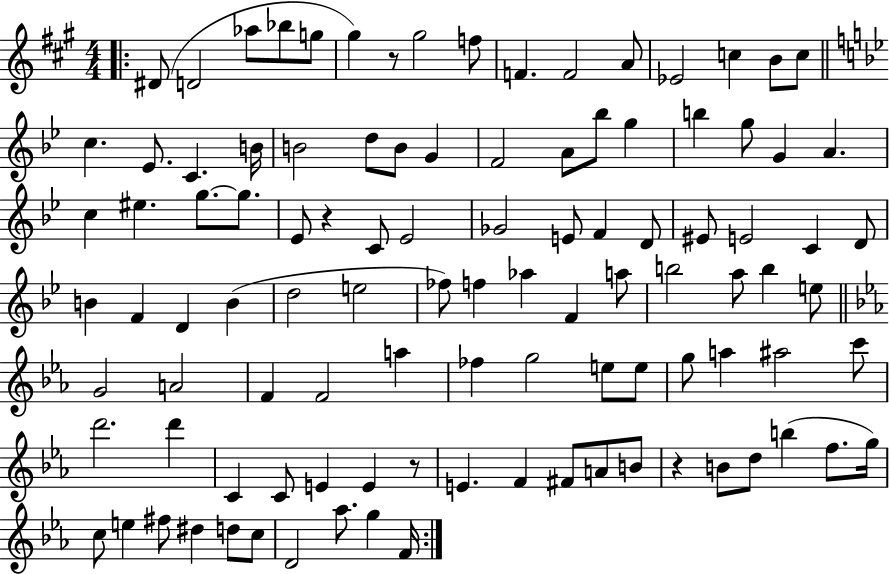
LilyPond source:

{
  \clef treble
  \numericTimeSignature
  \time 4/4
  \key a \major
  \repeat volta 2 { \bar ".|:" dis'8( d'2 aes''8 bes''8 g''8 | gis''4) r8 gis''2 f''8 | f'4. f'2 a'8 | ees'2 c''4 b'8 c''8 | \break \bar "||" \break \key g \minor c''4. ees'8. c'4. b'16 | b'2 d''8 b'8 g'4 | f'2 a'8 bes''8 g''4 | b''4 g''8 g'4 a'4. | \break c''4 eis''4. g''8.~ g''8. | ees'8 r4 c'8 ees'2 | ges'2 e'8 f'4 d'8 | eis'8 e'2 c'4 d'8 | \break b'4 f'4 d'4 b'4( | d''2 e''2 | fes''8) f''4 aes''4 f'4 a''8 | b''2 a''8 b''4 e''8 | \break \bar "||" \break \key ees \major g'2 a'2 | f'4 f'2 a''4 | fes''4 g''2 e''8 e''8 | g''8 a''4 ais''2 c'''8 | \break d'''2. d'''4 | c'4 c'8 e'4 e'4 r8 | e'4. f'4 fis'8 a'8 b'8 | r4 b'8 d''8 b''4( f''8. g''16) | \break c''8 e''4 fis''8 dis''4 d''8 c''8 | d'2 aes''8. g''4 f'16 | }
}